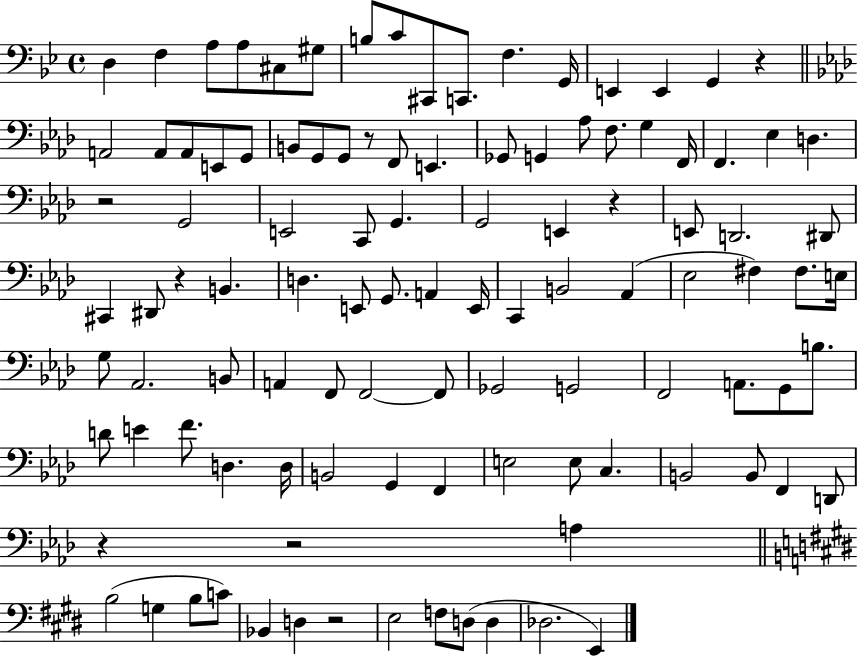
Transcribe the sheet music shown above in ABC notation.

X:1
T:
M:C
L:1/8
K:Bb clef=bass
D,2 F,2 A, A, ^C, ^G, | =B, C ^C,, =C,,3/2 F,3 G,,/2 | =E,,2 =E,,2 G,,2 z2 ||
K:Ab clef=bass
=A,,4 =A,, =A,, =E,, G,, | =B,, G,, G,, z F,, =E,,3 | _G,, =G,,2 A, F,3/2 =G,2 F,,/2 | F,,3 E,2 =D,3 |
z4 G,,4 | =E,,4 C,, G,,3 | G,,4 =E,,2 z2 | =E,, =D,,6 ^D,, |
^C,,2 ^D,, z2 =B,,3 | =D,3 =E,, G,,3/2 =A,,2 =E,,/2 | C,,2 =B,,4 (A,,2 | E,4 ^F,2) ^F,3/2 =E,/2 |
G, A,,6 =B,, | =A,,2 F,, F,,4- F,, | _G,,4 =G,,4 | F,,4 =A,,3/2 G,, =B,3/2 |
=D =E2 F3/2 =D,3 =D,/2 | =B,,4 G,,2 F,,2 | =E,4 =E, C,3 | =B,,4 =B,, F,,2 =D,, |
z2 z4 =A,2 ||
K:E clef=bass
(B,4 =G,2 B, =C) | _B,,2 =D,2 z4 | E,4 =F, (=D, =D,2 | _D,6 E,,2) |]